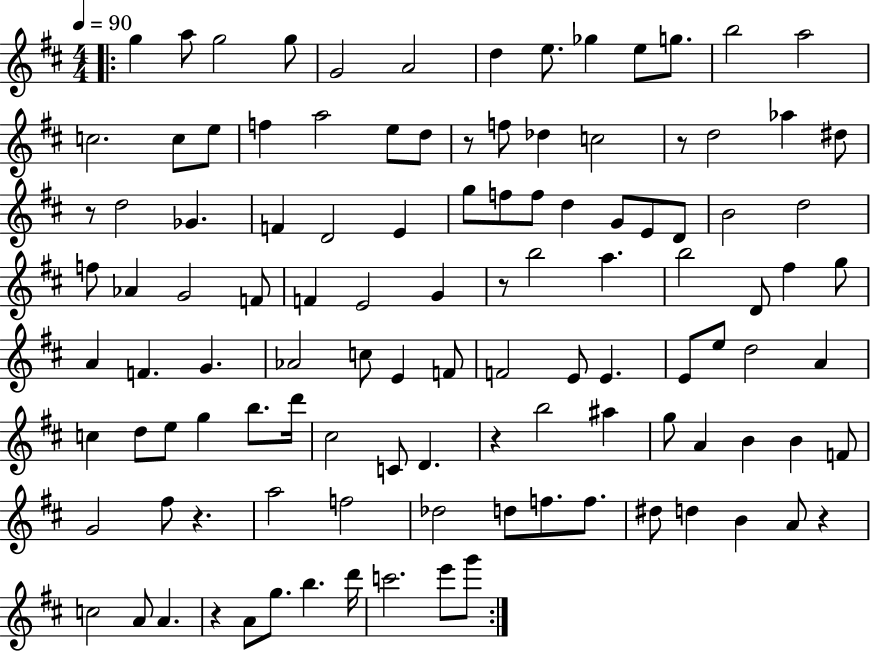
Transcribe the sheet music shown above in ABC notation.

X:1
T:
M:4/4
L:1/8
Q:1/4=90
K:D
|: g2 a g4 g | G4 A4 | d2 e3/2 _g2 e =g3/2 | b4 a4 |
=c6 =c e | =f2 a4 e d | z =f _d2 =c4 | z d4 _a2 ^d |
z d4 _G3 | =F2 D4 E2 | g =f =f d2 G E D | B4 d4 |
=f _A2 G4 =F | =F2 E4 G2 | z b4 a3 | b4 D f2 g |
A2 =F3 G3 | _A4 =c E2 =F | =F4 E E3 | E e d4 A2 |
=c2 d e g2 b3/2 d'/2 | c4 =C D3 | z2 b4 ^a2 | g A2 B2 B2 =F |
G4 f z3 | a4 =f4 | _d4 =d =f3/2 =f3/2 | ^d =d2 B2 A z2 |
=c4 A A3 | z2 A g3/2 b3 d'/2 | =c'6 e' g' :|